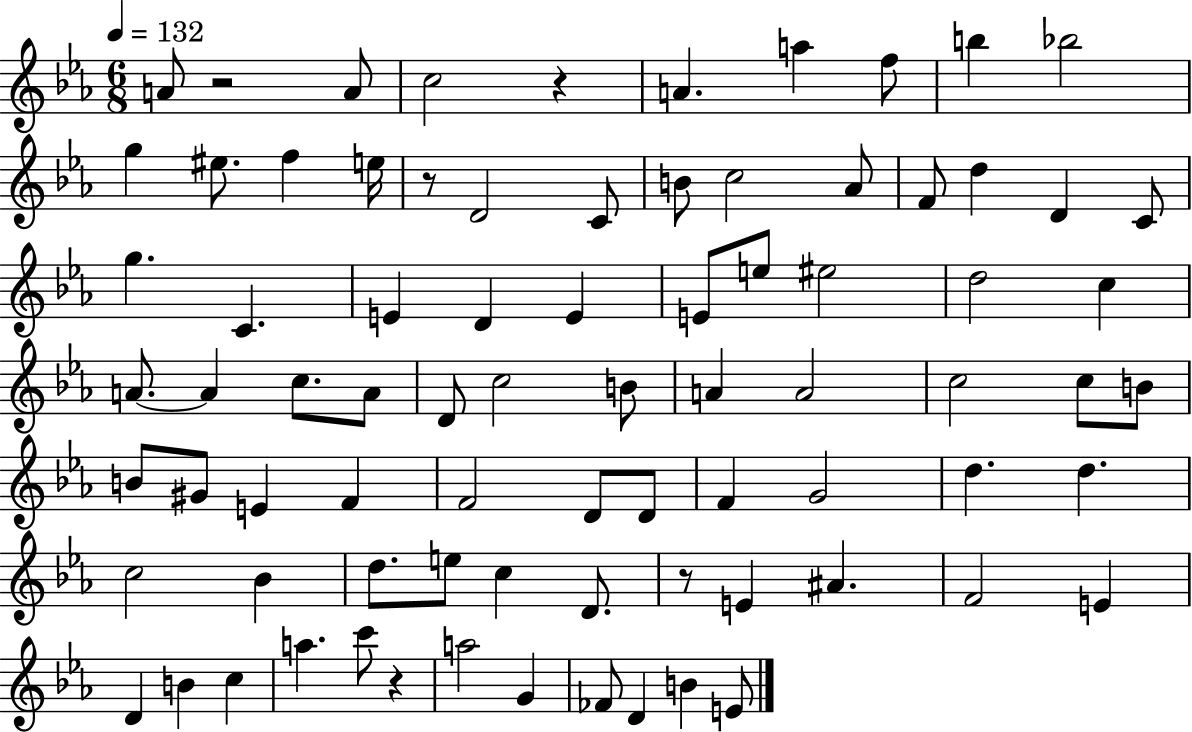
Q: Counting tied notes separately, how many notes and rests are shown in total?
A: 80